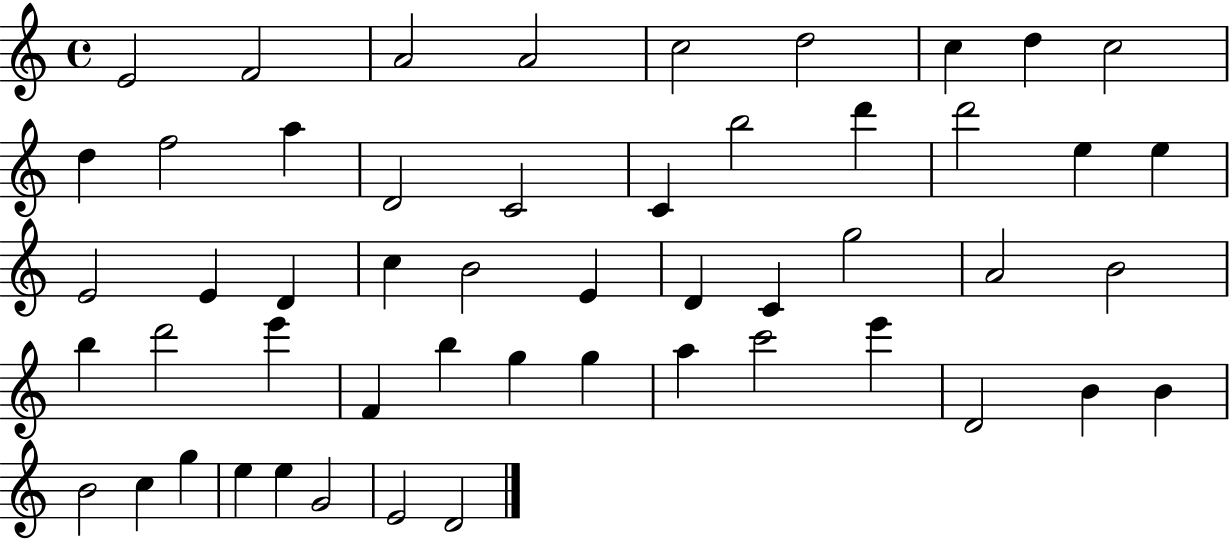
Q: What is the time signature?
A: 4/4